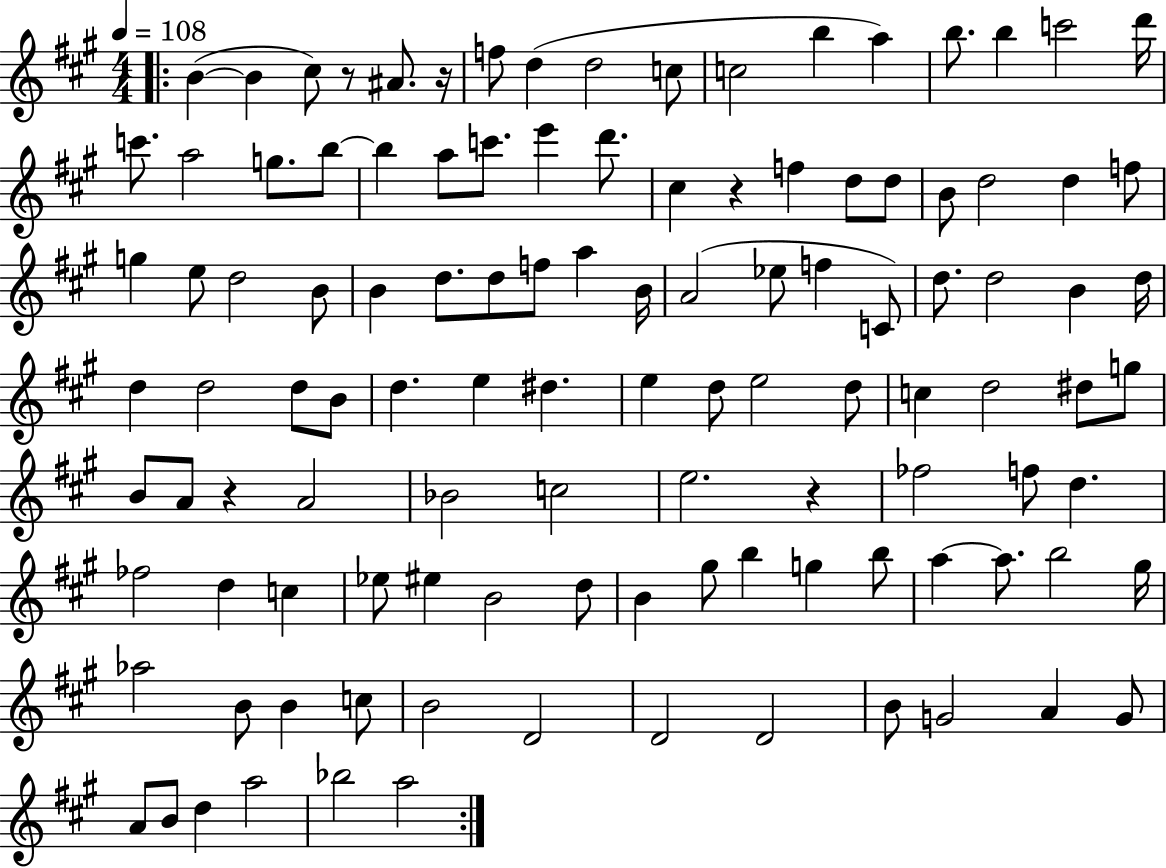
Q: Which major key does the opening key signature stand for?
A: A major